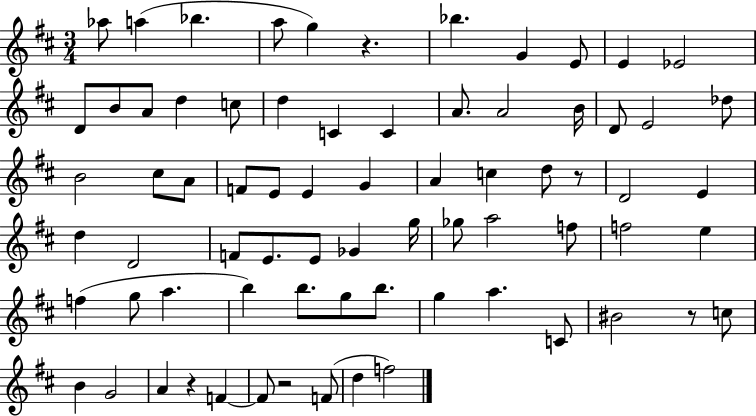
Ab5/e A5/q Bb5/q. A5/e G5/q R/q. Bb5/q. G4/q E4/e E4/q Eb4/h D4/e B4/e A4/e D5/q C5/e D5/q C4/q C4/q A4/e. A4/h B4/s D4/e E4/h Db5/e B4/h C#5/e A4/e F4/e E4/e E4/q G4/q A4/q C5/q D5/e R/e D4/h E4/q D5/q D4/h F4/e E4/e. E4/e Gb4/q G5/s Gb5/e A5/h F5/e F5/h E5/q F5/q G5/e A5/q. B5/q B5/e. G5/e B5/e. G5/q A5/q. C4/e B#4/h R/e C5/e B4/q G4/h A4/q R/q F4/q F4/e R/h F4/e D5/q F5/h